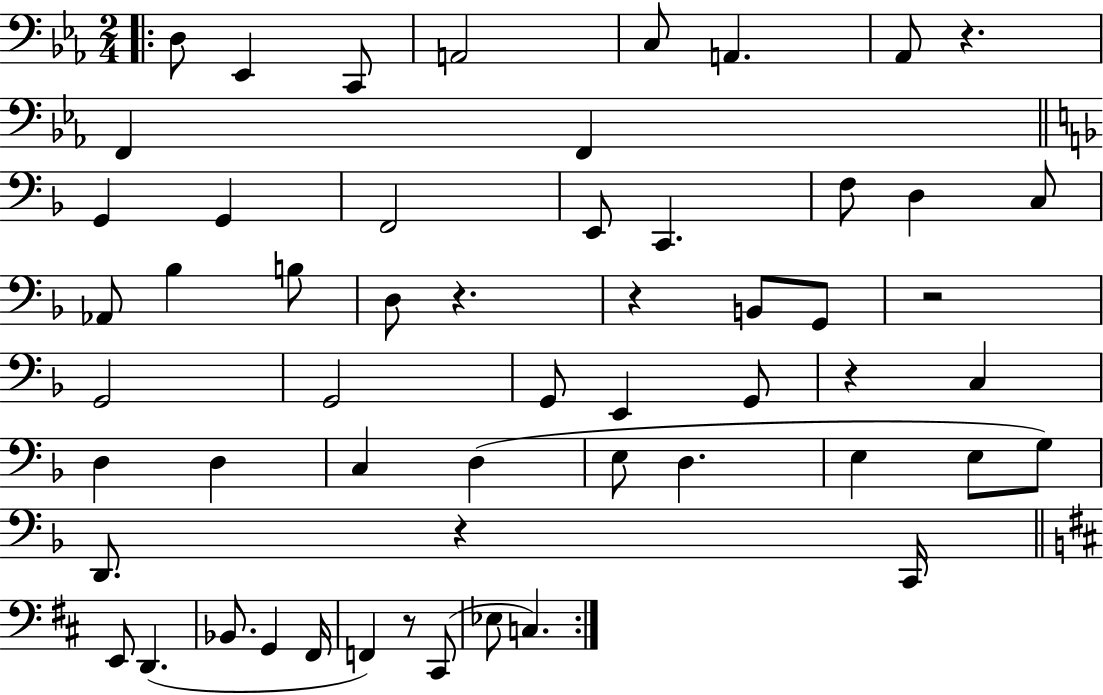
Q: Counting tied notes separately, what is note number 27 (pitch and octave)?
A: E2